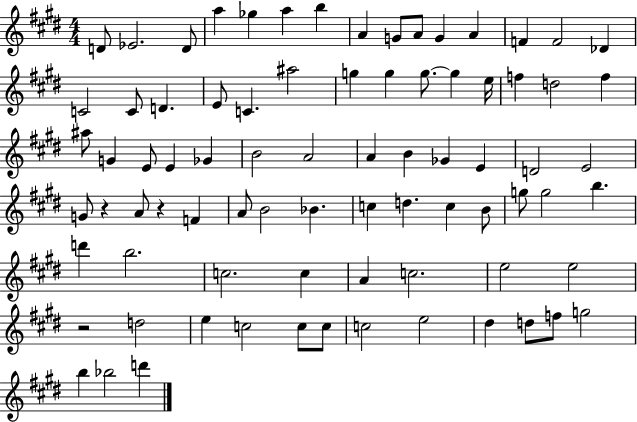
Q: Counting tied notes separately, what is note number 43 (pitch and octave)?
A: G4